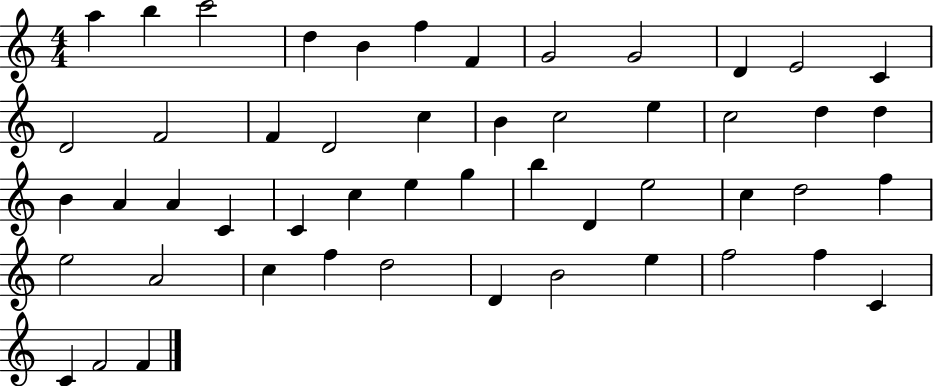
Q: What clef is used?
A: treble